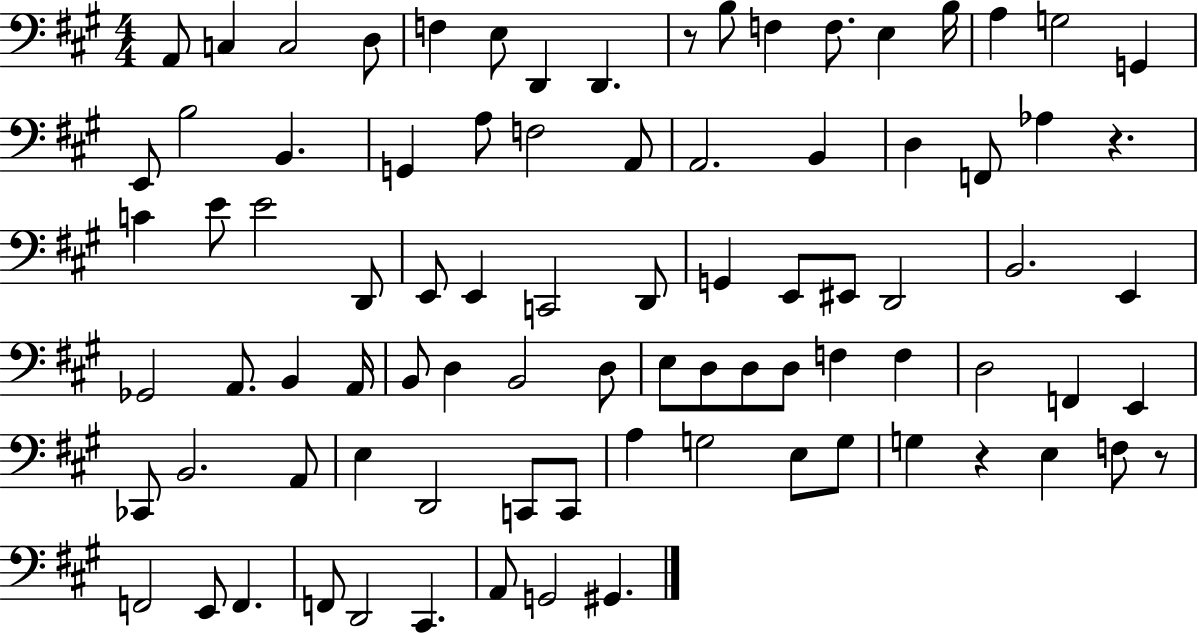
{
  \clef bass
  \numericTimeSignature
  \time 4/4
  \key a \major
  a,8 c4 c2 d8 | f4 e8 d,4 d,4. | r8 b8 f4 f8. e4 b16 | a4 g2 g,4 | \break e,8 b2 b,4. | g,4 a8 f2 a,8 | a,2. b,4 | d4 f,8 aes4 r4. | \break c'4 e'8 e'2 d,8 | e,8 e,4 c,2 d,8 | g,4 e,8 eis,8 d,2 | b,2. e,4 | \break ges,2 a,8. b,4 a,16 | b,8 d4 b,2 d8 | e8 d8 d8 d8 f4 f4 | d2 f,4 e,4 | \break ces,8 b,2. a,8 | e4 d,2 c,8 c,8 | a4 g2 e8 g8 | g4 r4 e4 f8 r8 | \break f,2 e,8 f,4. | f,8 d,2 cis,4. | a,8 g,2 gis,4. | \bar "|."
}